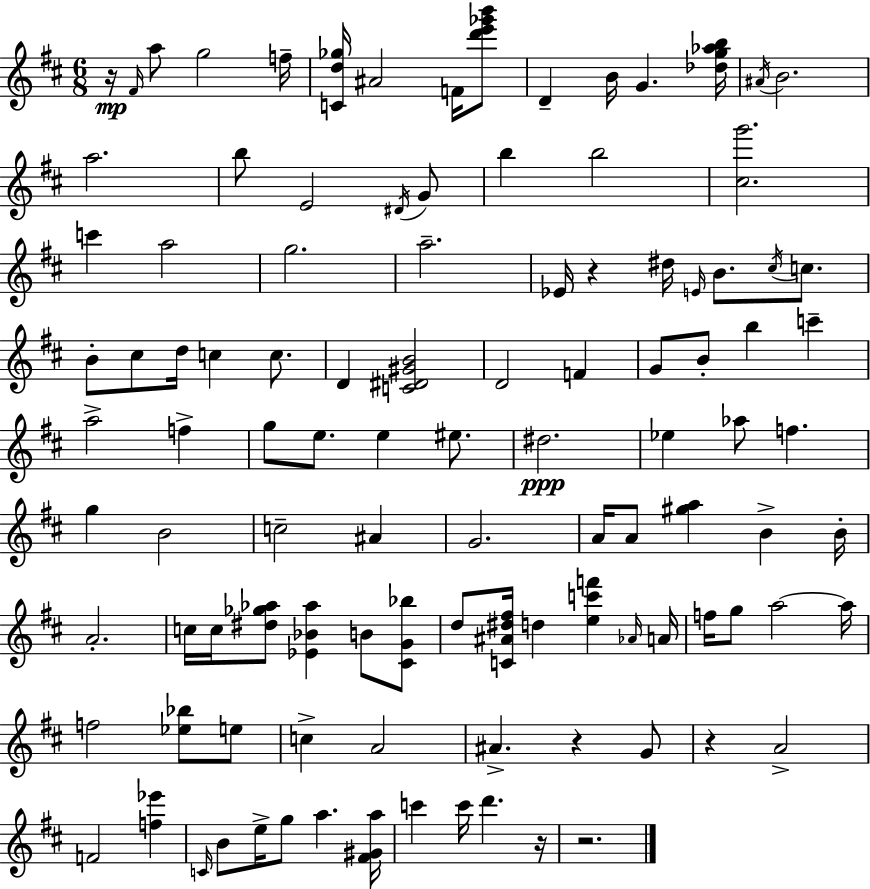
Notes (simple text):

R/s {F#4/s} A5/e G5/h F5/s [C4,D5,Gb5]/s A#4/h F4/s [D6,E6,Gb6,B6]/e D4/q B4/s G4/q. [Db5,G5,Ab5,B5]/s {A#4/s} B4/h. A5/h. B5/e E4/h {D#4/s} G4/e B5/q B5/h [C#5,G6]/h. C6/q A5/h G5/h. A5/h. Eb4/s R/q D#5/s {E4/s} B4/e. {C#5/s} C5/e. B4/e C#5/e D5/s C5/q C5/e. D4/q [C4,D#4,G#4,B4]/h D4/h F4/q G4/e B4/e B5/q C6/q A5/h F5/q G5/e E5/e. E5/q E#5/e. D#5/h. Eb5/q Ab5/e F5/q. G5/q B4/h C5/h A#4/q G4/h. A4/s A4/e [G#5,A5]/q B4/q B4/s A4/h. C5/s C5/s [D#5,Gb5,Ab5]/e [Eb4,Bb4,Ab5]/q B4/e [C#4,G4,Bb5]/e D5/e [C4,A#4,D#5,F#5]/s D5/q [E5,C6,F6]/q {Ab4/s} A4/s F5/s G5/e A5/h A5/s F5/h [Eb5,Bb5]/e E5/e C5/q A4/h A#4/q. R/q G4/e R/q A4/h F4/h [F5,Eb6]/q {C4/s} B4/e E5/s G5/e A5/q. [F#4,G#4,A5]/s C6/q C6/s D6/q. R/s R/h.